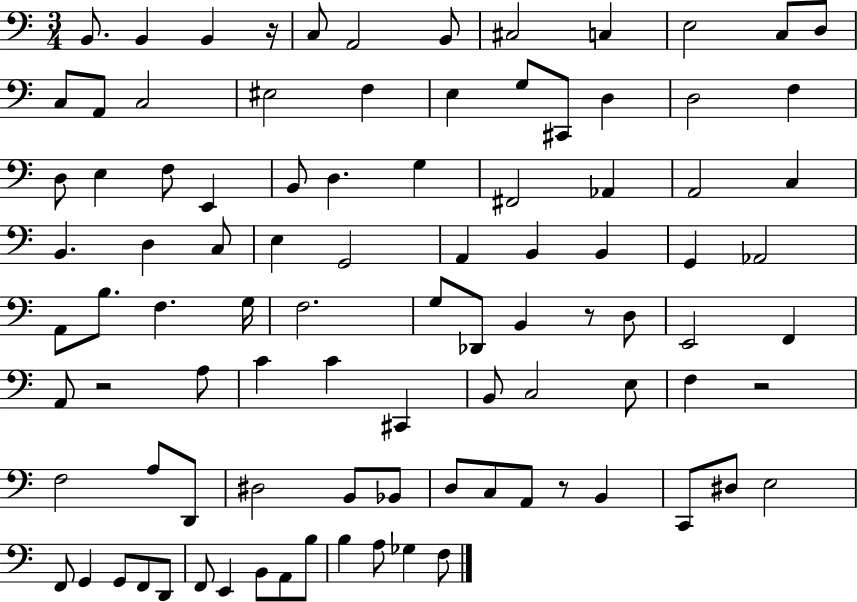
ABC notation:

X:1
T:
M:3/4
L:1/8
K:C clef=bass
B,,3/2 B,,2 B,,2 z/2 | C, A,,4 B,, | ^C,4 =C,2 | E,4 C, D, |
C, A,, C,4 | ^E,4 F,2 | E,2 G, ^C,, D,2 | D,4 F,2 |
D, E,2 F, E,,2 | B,, D,3 G,2 | ^F,,4 _A,,2 | A,,4 C,2 |
B,,3 D,2 C, | E,2 G,,4 | A,,2 B,,2 B,,2 | G,,2 _A,,4 |
A,, B,3/2 F,3 G,/2 | F,6 | G, _D,, B,,2 z =D, | E,,4 F,,2 |
A,, z4 A, | C2 C2 ^C,,2 | B,, C,4 E, | F,2 z4 |
F,4 A, D,, | ^D,4 B,, _B,, | D, C, A,, z B,,2 | C,, ^D, E,4 |
F,, G,,2 G,, F,, D,, | F,, E,,2 B,, A,, B, | B,2 A, _G,2 F, |]